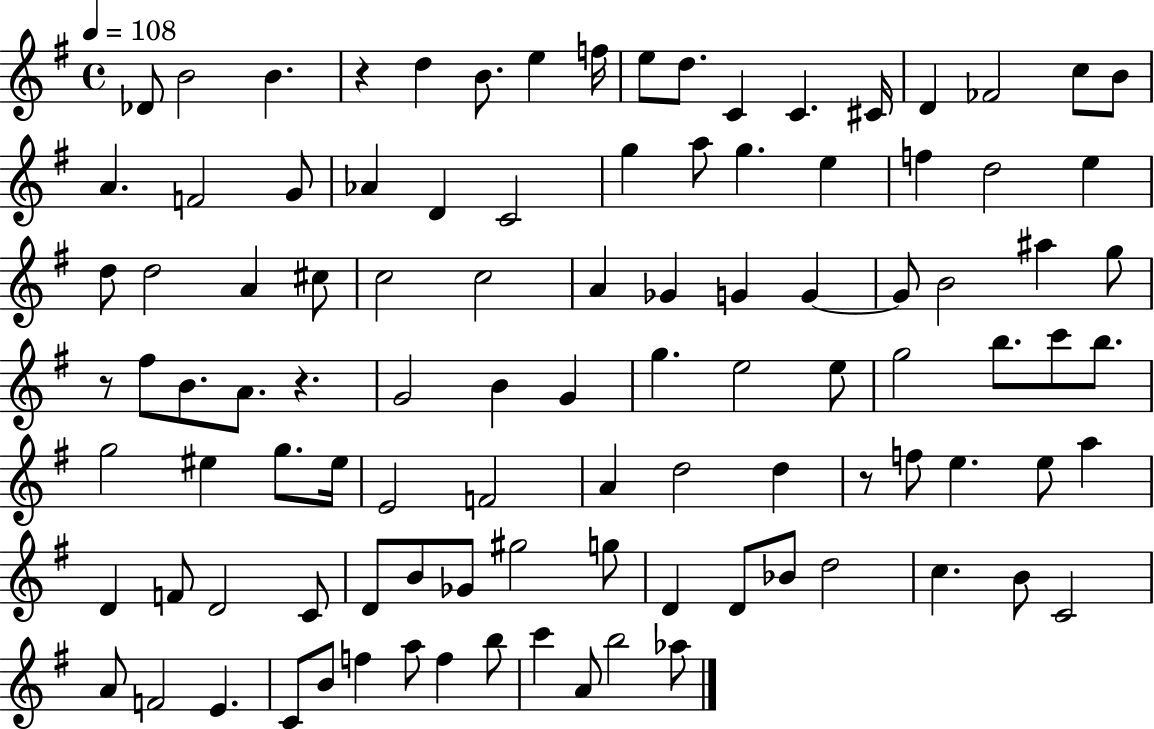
{
  \clef treble
  \time 4/4
  \defaultTimeSignature
  \key g \major
  \tempo 4 = 108
  des'8 b'2 b'4. | r4 d''4 b'8. e''4 f''16 | e''8 d''8. c'4 c'4. cis'16 | d'4 fes'2 c''8 b'8 | \break a'4. f'2 g'8 | aes'4 d'4 c'2 | g''4 a''8 g''4. e''4 | f''4 d''2 e''4 | \break d''8 d''2 a'4 cis''8 | c''2 c''2 | a'4 ges'4 g'4 g'4~ | g'8 b'2 ais''4 g''8 | \break r8 fis''8 b'8. a'8. r4. | g'2 b'4 g'4 | g''4. e''2 e''8 | g''2 b''8. c'''8 b''8. | \break g''2 eis''4 g''8. eis''16 | e'2 f'2 | a'4 d''2 d''4 | r8 f''8 e''4. e''8 a''4 | \break d'4 f'8 d'2 c'8 | d'8 b'8 ges'8 gis''2 g''8 | d'4 d'8 bes'8 d''2 | c''4. b'8 c'2 | \break a'8 f'2 e'4. | c'8 b'8 f''4 a''8 f''4 b''8 | c'''4 a'8 b''2 aes''8 | \bar "|."
}